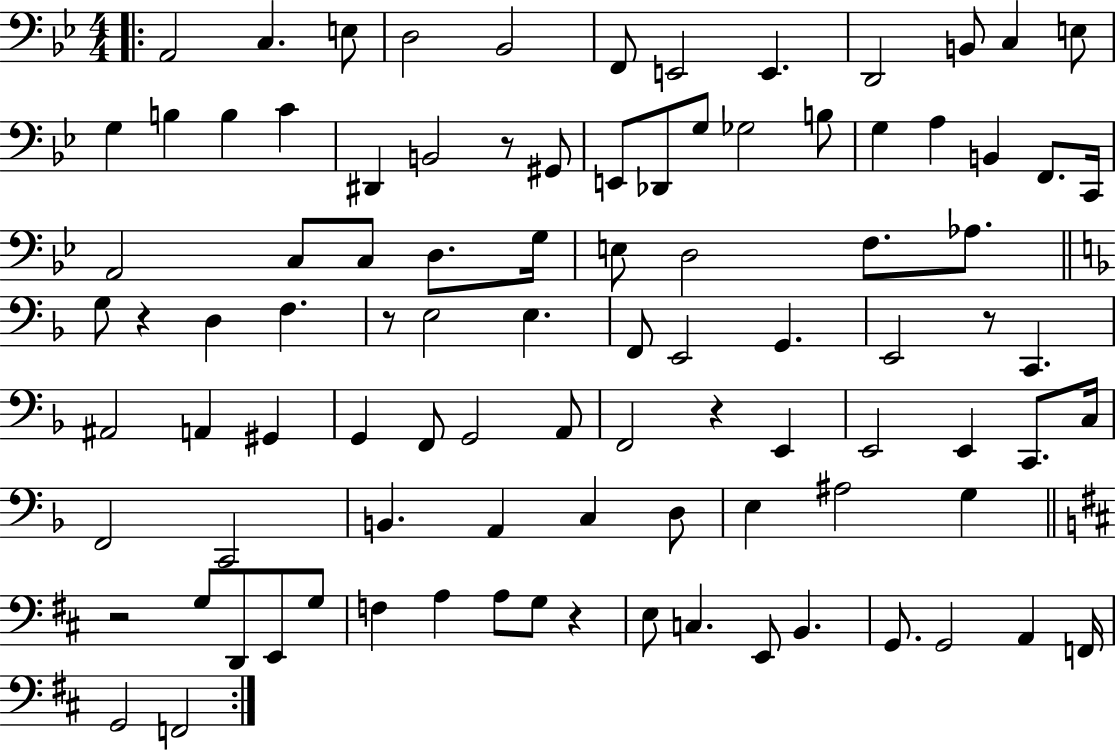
X:1
T:
M:4/4
L:1/8
K:Bb clef=bass
|: A,,4 C,3 =E, | D,4 B,,4 | F,, =E,,4 =E,,3 | D,,4 =B,, C,2 =E, |
G,2 =B,2 =B,2 C2 | ^D,,2 =B,,4 z ^G,, | =E,, _D,, G, _G,4 =B, | G,2 A,2 =B,,2 F,,3/2 C,,/2 |
A,,4 C, C, D,3/2 G,/2 | =E, D,4 F,3/2 _A,3/2 ||
K:F clef=bass
G, z2 D,2 F,3 | z E,4 E,3 | F,, E,,4 G,,3 | E,,4 z C,,3 |
^A,,4 =A,,2 ^G,,2 | G,,2 F,, G,,4 A,, | F,,4 z2 E,,2 | E,,4 E,,2 C,,3/2 C,/2 |
F,,4 C,,4 | =B,,3 A,,2 C,2 D, | E,2 ^A,4 G,2 ||
K:D clef=bass
z4 G, D,, E,, G, | =F,2 A,2 A, G, z2 | E, =C,3 E,, B,,3 | G,,3/2 G,,4 A,,2 =F,,/2 |
G,,4 =F,,4 :|